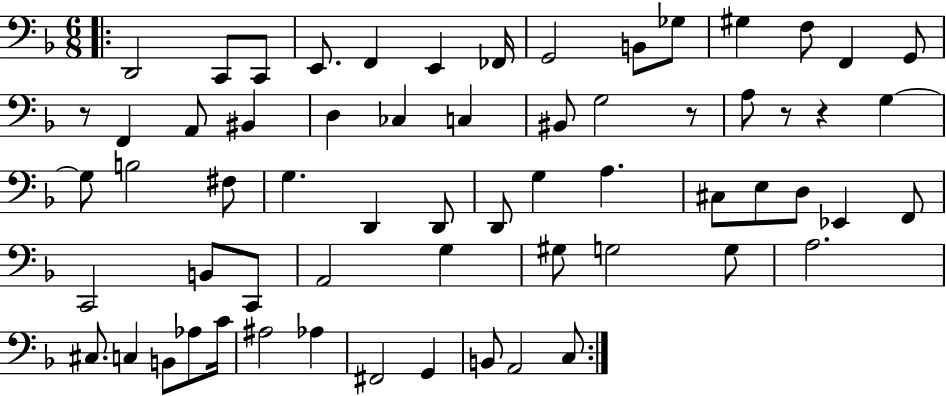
{
  \clef bass
  \numericTimeSignature
  \time 6/8
  \key f \major
  \repeat volta 2 { \bar ".|:" d,2 c,8 c,8 | e,8. f,4 e,4 fes,16 | g,2 b,8 ges8 | gis4 f8 f,4 g,8 | \break r8 f,4 a,8 bis,4 | d4 ces4 c4 | bis,8 g2 r8 | a8 r8 r4 g4~ | \break g8 b2 fis8 | g4. d,4 d,8 | d,8 g4 a4. | cis8 e8 d8 ees,4 f,8 | \break c,2 b,8 c,8 | a,2 g4 | gis8 g2 g8 | a2. | \break cis8. c4 b,8 aes8 c'16 | ais2 aes4 | fis,2 g,4 | b,8 a,2 c8 | \break }
}